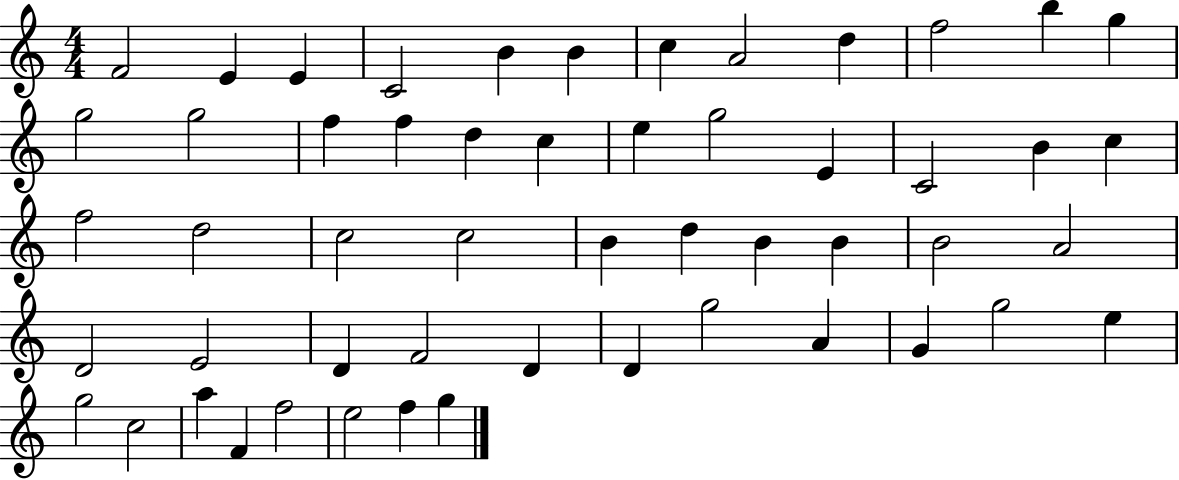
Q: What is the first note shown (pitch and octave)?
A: F4